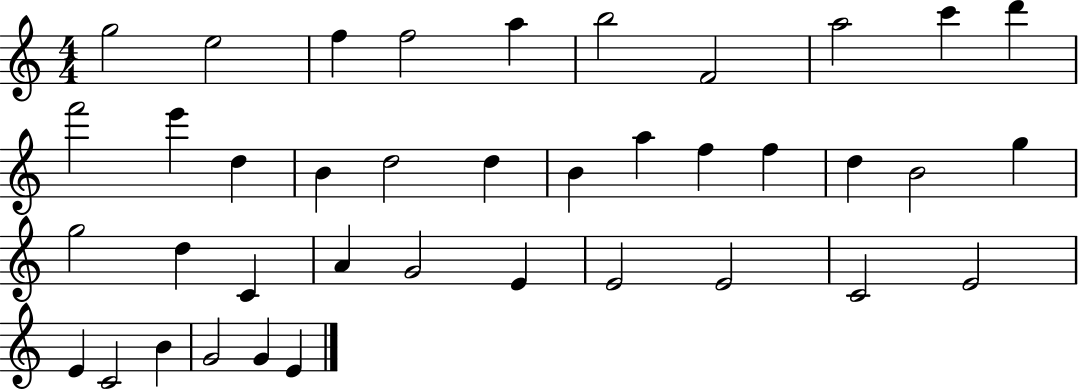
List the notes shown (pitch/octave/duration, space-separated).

G5/h E5/h F5/q F5/h A5/q B5/h F4/h A5/h C6/q D6/q F6/h E6/q D5/q B4/q D5/h D5/q B4/q A5/q F5/q F5/q D5/q B4/h G5/q G5/h D5/q C4/q A4/q G4/h E4/q E4/h E4/h C4/h E4/h E4/q C4/h B4/q G4/h G4/q E4/q